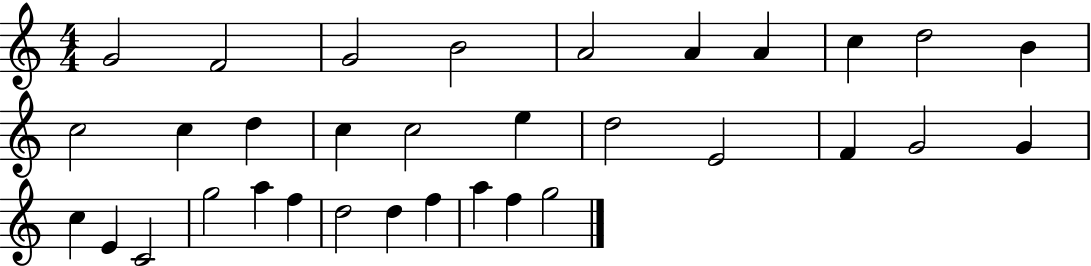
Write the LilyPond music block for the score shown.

{
  \clef treble
  \numericTimeSignature
  \time 4/4
  \key c \major
  g'2 f'2 | g'2 b'2 | a'2 a'4 a'4 | c''4 d''2 b'4 | \break c''2 c''4 d''4 | c''4 c''2 e''4 | d''2 e'2 | f'4 g'2 g'4 | \break c''4 e'4 c'2 | g''2 a''4 f''4 | d''2 d''4 f''4 | a''4 f''4 g''2 | \break \bar "|."
}